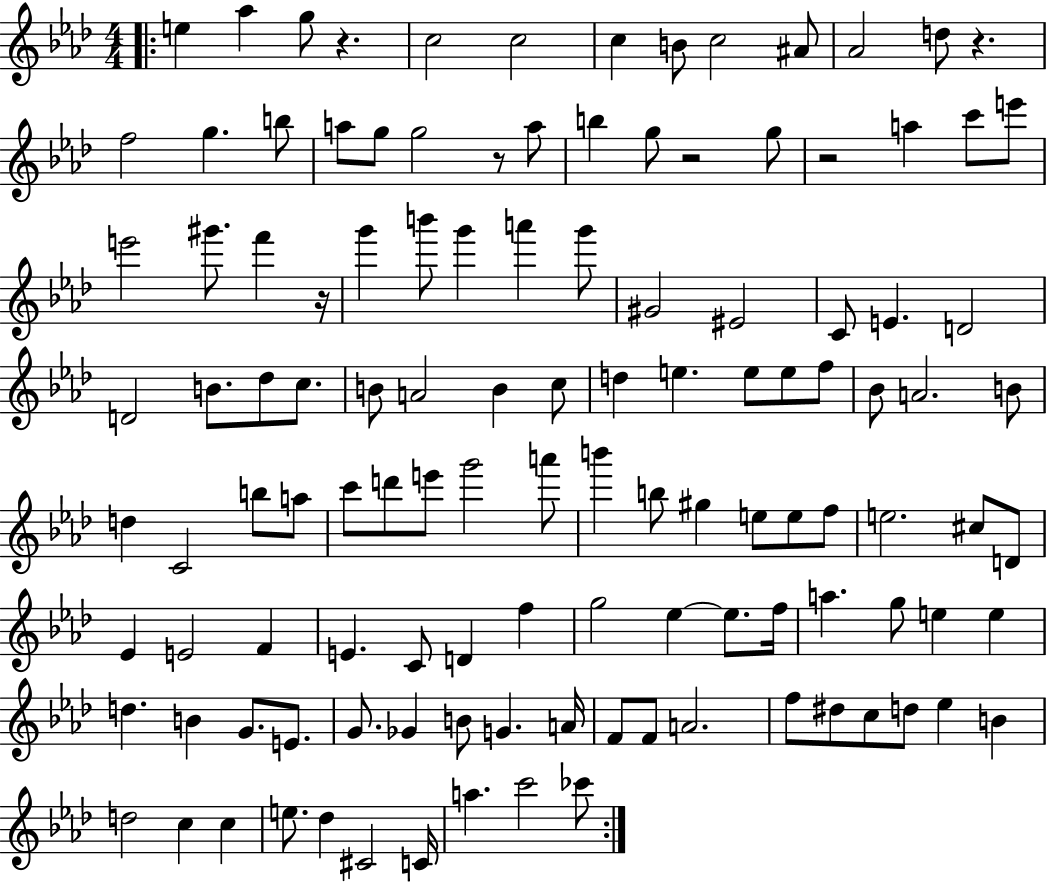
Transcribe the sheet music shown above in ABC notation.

X:1
T:
M:4/4
L:1/8
K:Ab
|: =e2 a2 g z3 | c4 c4 | c2 =B c4 ^A | A4 =d z3 |
f4 g3 =b | =a g g4 z =a | =b2 g z4 g | z4 =a2 c' =e' |
=e'4 ^g'3/2 f'2 z/2 | g'2 =b' g'2 =a'2 g' | ^G4 ^E4 | C =E3 =D4 |
=D4 =B3/2 _d c3/2 | =B =A4 =B2 c | =d2 =e3 =e =e f | B =A6 =B |
=d2 C4 =b =a | c' =d' =e' g'4 =a' | =b'2 =b ^g2 =e =e f | =e6 ^c =D |
E2 =E4 F2 | =E3 C =D2 f2 | g4 e2- e3/2 f/2 | =a3 g =e2 =e2 |
=d3 =B2 G3/2 =E3/2 | G3/2 _G2 =B =G3 =A/2 | F F =A6 | f ^d c =d e2 =B2 |
=d4 c2 c2 | =e3/2 d2 ^C4 =C/2 | =a3 c'4 _c' :|